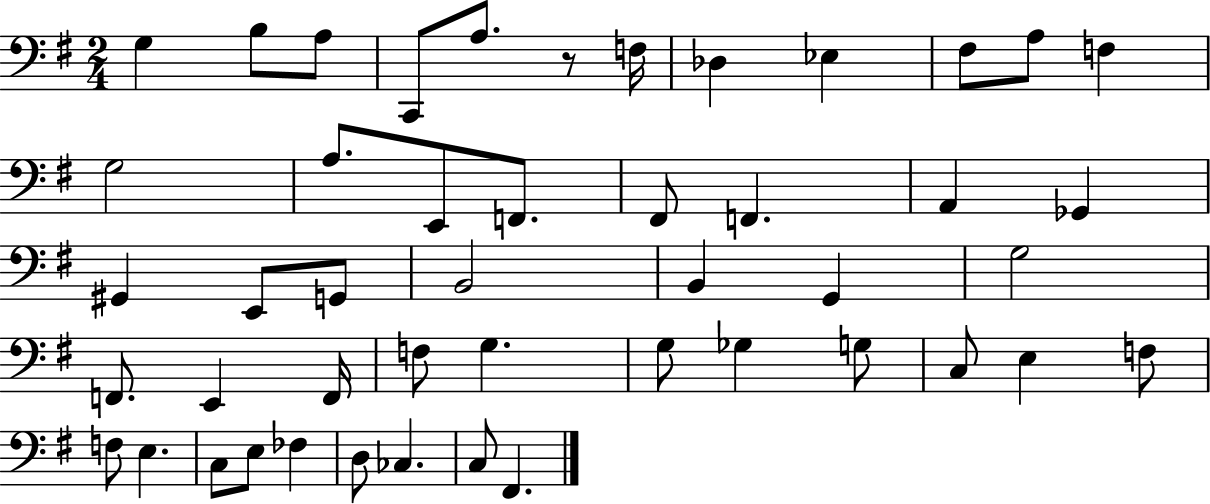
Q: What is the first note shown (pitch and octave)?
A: G3